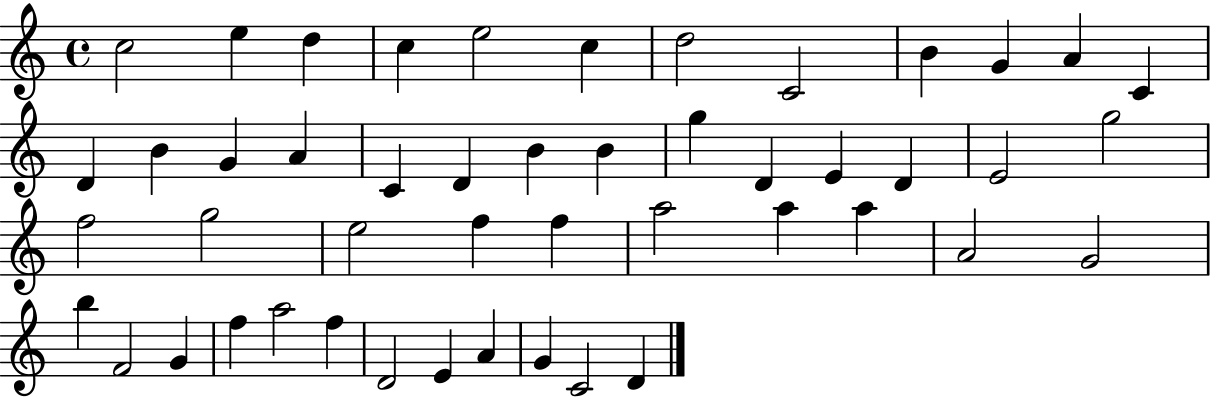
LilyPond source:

{
  \clef treble
  \time 4/4
  \defaultTimeSignature
  \key c \major
  c''2 e''4 d''4 | c''4 e''2 c''4 | d''2 c'2 | b'4 g'4 a'4 c'4 | \break d'4 b'4 g'4 a'4 | c'4 d'4 b'4 b'4 | g''4 d'4 e'4 d'4 | e'2 g''2 | \break f''2 g''2 | e''2 f''4 f''4 | a''2 a''4 a''4 | a'2 g'2 | \break b''4 f'2 g'4 | f''4 a''2 f''4 | d'2 e'4 a'4 | g'4 c'2 d'4 | \break \bar "|."
}